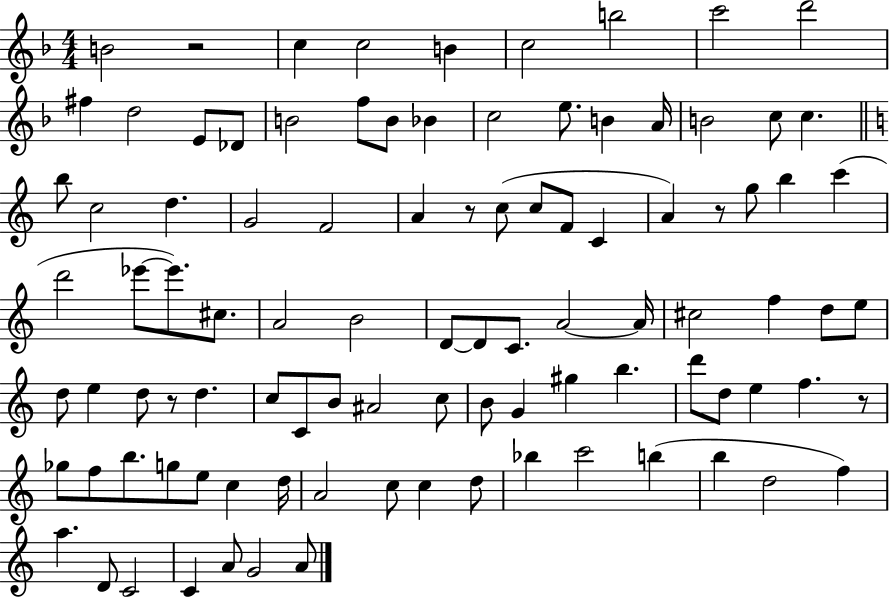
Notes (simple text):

B4/h R/h C5/q C5/h B4/q C5/h B5/h C6/h D6/h F#5/q D5/h E4/e Db4/e B4/h F5/e B4/e Bb4/q C5/h E5/e. B4/q A4/s B4/h C5/e C5/q. B5/e C5/h D5/q. G4/h F4/h A4/q R/e C5/e C5/e F4/e C4/q A4/q R/e G5/e B5/q C6/q D6/h Eb6/e Eb6/e. C#5/e. A4/h B4/h D4/e D4/e C4/e. A4/h A4/s C#5/h F5/q D5/e E5/e D5/e E5/q D5/e R/e D5/q. C5/e C4/e B4/e A#4/h C5/e B4/e G4/q G#5/q B5/q. D6/e D5/e E5/q F5/q. R/e Gb5/e F5/e B5/e. G5/e E5/e C5/q D5/s A4/h C5/e C5/q D5/e Bb5/q C6/h B5/q B5/q D5/h F5/q A5/q. D4/e C4/h C4/q A4/e G4/h A4/e